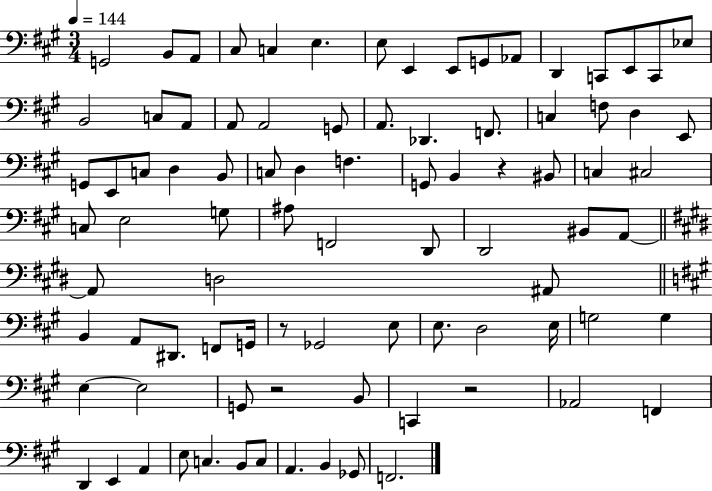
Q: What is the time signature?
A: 3/4